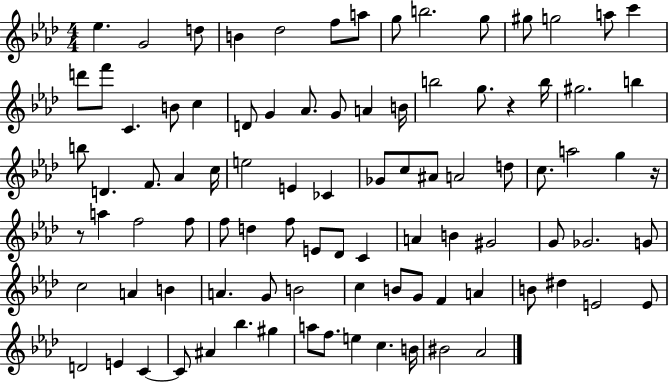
X:1
T:
M:4/4
L:1/8
K:Ab
e3 G4 =d | =B2 d4 f =a | g =b6 g | ^g =g4 =a c'2 |
=d' f' C3 =B c2 | =D G2 A3/2 G =A2 =B/2 | =b4 g3/2 z2 =b/2 | ^g6 =b2 |
=b =D3 F3/2 A2 c/2 | =e4 =E2 _C2 | _G c ^A =A4 =d | c3/2 =a4 g2 z/2 |
z =a2 f4 f | f =d2 f =E _D C2 | =A2 =B2 ^G4 | G _G6 =G |
c4 =A2 =B2 | =A3 G =B4 | c2 =B G F2 =A2 | =B ^d2 =E4 =E |
=D4 =E2 C2- | C ^A2 b3 ^g2 | =a f3/2 =e2 c3 =B/2 | ^B4 A4 |]